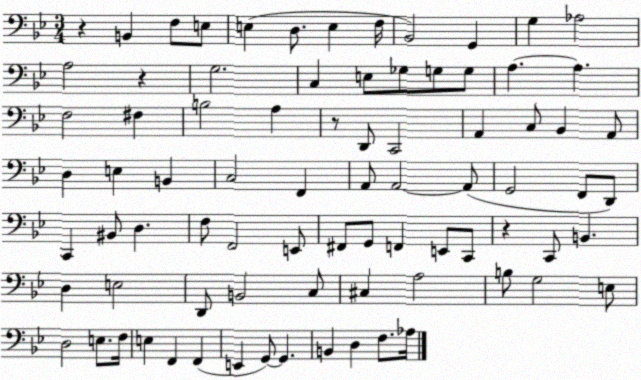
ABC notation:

X:1
T:
M:3/4
L:1/8
K:Bb clef=bass
z2 =B,,2 F, =E, | (=E,2 D,3/2 =E,2 F,/2 | B,,4) G,,2 | G,2 _A,4 |
A,4 z2 | G,6 | C,2 =E, _G, =G, =G, | A,3- A,3 |
F,4 ^F,2 | =B,4 A,2 | z D,, C,,4 | A,,2 C, B,,2 A,, |
D,2 =E,2 =B,,2 | C,4 F,,2 | A,, A,,4- (A,, | G,,4 F,, D,,) |
C,,2 ^B,, D,3 | F, F,,4 =E,, | ^F,, G,, =F,,2 =E,, C,, | z2 C,, =B,,3 |
D,2 =E,4 | D,, =B,,4 C, | ^C,2 A,4 | =B, G,4 =E, |
D,4 =E,3/2 F,/2 | =E,2 F,,2 (F,,2 | =E,,2 G,,-) G,,3 | =B,,2 D,2 F,3/2 _A,/2 |]